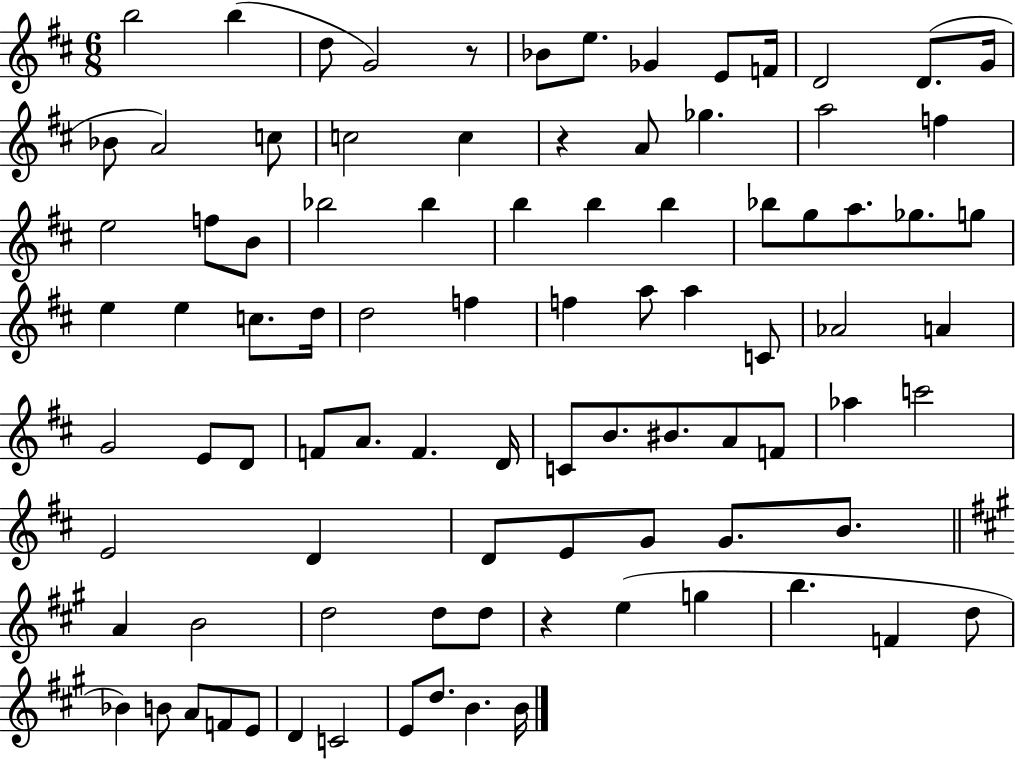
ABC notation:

X:1
T:
M:6/8
L:1/8
K:D
b4 (b2 | d G4) z | _B e3/2 _G2 E =F/2 | D4 (D3/2 G/2 |
_B A4) =c | =c4 =c2 | z2 A _g3 | a4 =f2 |
e4 =f B | _b4 _b2 | b2 b2 b2 | _b g a3/2 _g3/2 =g |
e2 e2 =c3/2 d/2 | d4 =f2 | =f2 a a2 =C | _A4 =A2 |
G4 E D | =F A3/2 =F3 D/2 | =C B3/2 ^B3/2 A =F | _a2 =c'4 |
E4 D2 | D E G G3/2 B3/2 ||
K:A
A2 B4 | d4 d d | z2 (e2 =g2 | b3 =F2 d |
_B2) =B A =F E | D2 =C4 | E d3/2 B3 B/2 |]